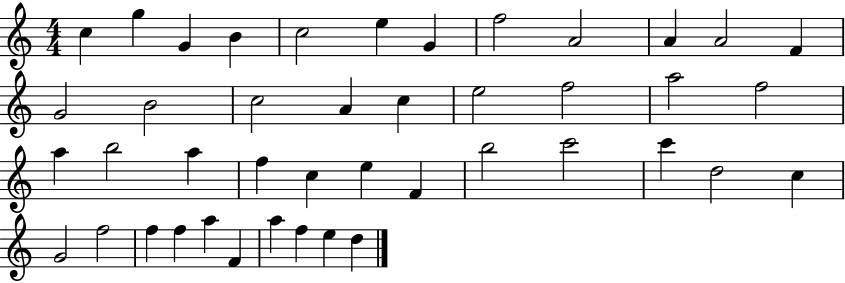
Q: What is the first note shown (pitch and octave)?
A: C5